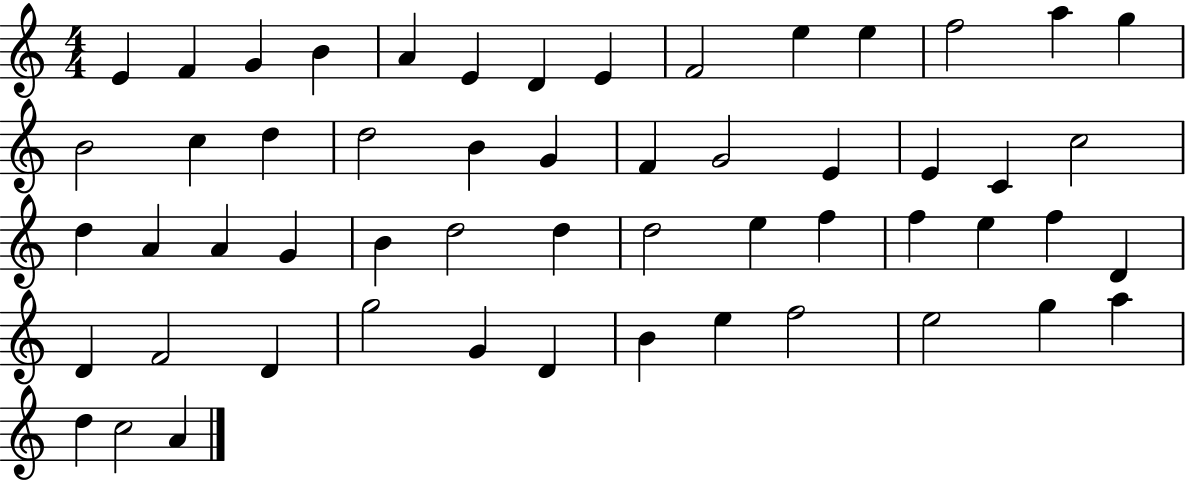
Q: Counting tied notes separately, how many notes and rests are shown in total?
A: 55